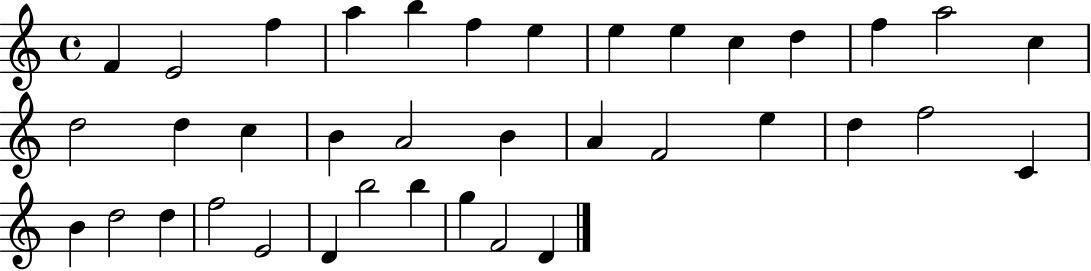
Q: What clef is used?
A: treble